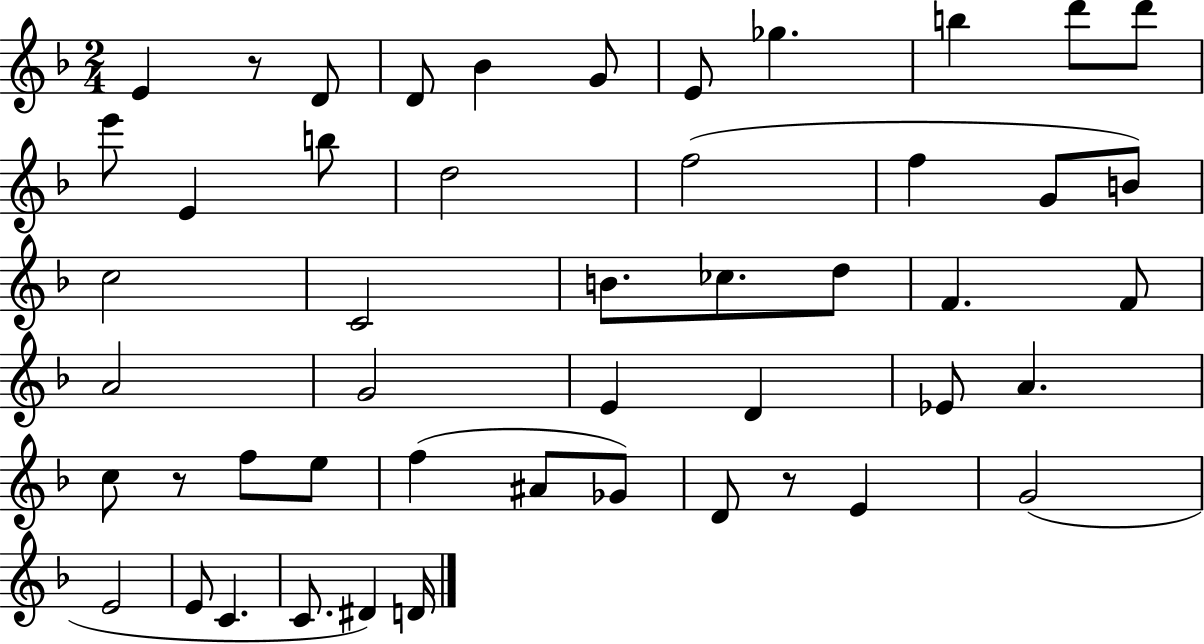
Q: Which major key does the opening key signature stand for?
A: F major